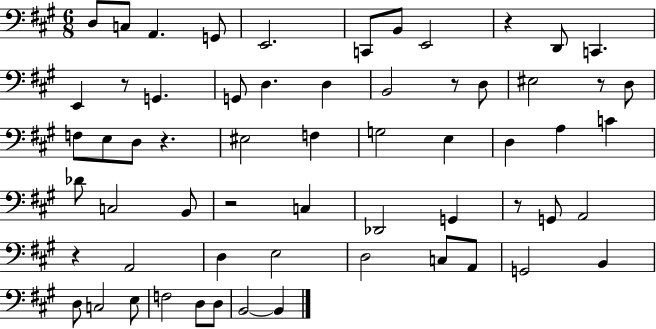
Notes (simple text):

D3/e C3/e A2/q. G2/e E2/h. C2/e B2/e E2/h R/q D2/e C2/q. E2/q R/e G2/q. G2/e D3/q. D3/q B2/h R/e D3/e E#3/h R/e D3/e F3/e E3/e D3/e R/q. E#3/h F3/q G3/h E3/q D3/q A3/q C4/q Db4/e C3/h B2/e R/h C3/q Db2/h G2/q R/e G2/e A2/h R/q A2/h D3/q E3/h D3/h C3/e A2/e G2/h B2/q D3/e C3/h E3/e F3/h D3/e D3/e B2/h B2/q